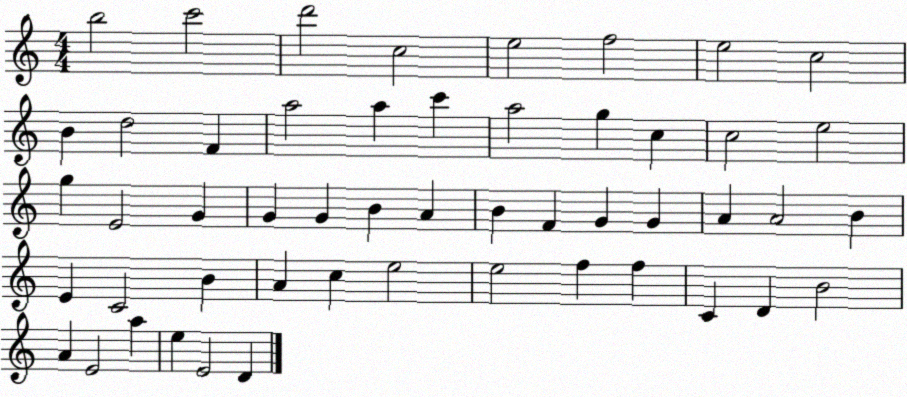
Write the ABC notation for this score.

X:1
T:
M:4/4
L:1/8
K:C
b4 c'4 | d'4 c4 | e4 f4 | e4 c4 |
B2 d4 F2 | a4 a2 c'2 | a4 g2 c2 | c4 e4 |
g2 E4 G2 | G2 G2 B2 A2 | B2 F2 G2 G2 | A2 A4 B2 |
E2 C4 B2 | A2 c2 e4 | e4 f2 f2 | C2 D2 B4 |
A2 E4 a2 | e2 E4 D2 |]